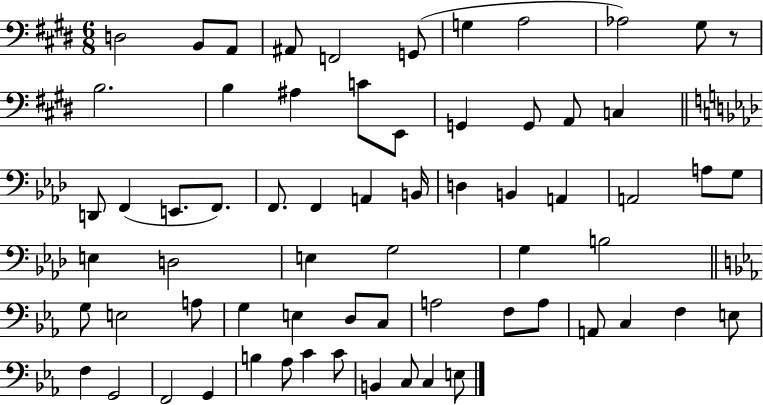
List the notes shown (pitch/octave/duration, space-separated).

D3/h B2/e A2/e A#2/e F2/h G2/e G3/q A3/h Ab3/h G#3/e R/e B3/h. B3/q A#3/q C4/e E2/e G2/q G2/e A2/e C3/q D2/e F2/q E2/e. F2/e. F2/e. F2/q A2/q B2/s D3/q B2/q A2/q A2/h A3/e G3/e E3/q D3/h E3/q G3/h G3/q B3/h G3/e E3/h A3/e G3/q E3/q D3/e C3/e A3/h F3/e A3/e A2/e C3/q F3/q E3/e F3/q G2/h F2/h G2/q B3/q Ab3/e C4/q C4/e B2/q C3/e C3/q E3/e